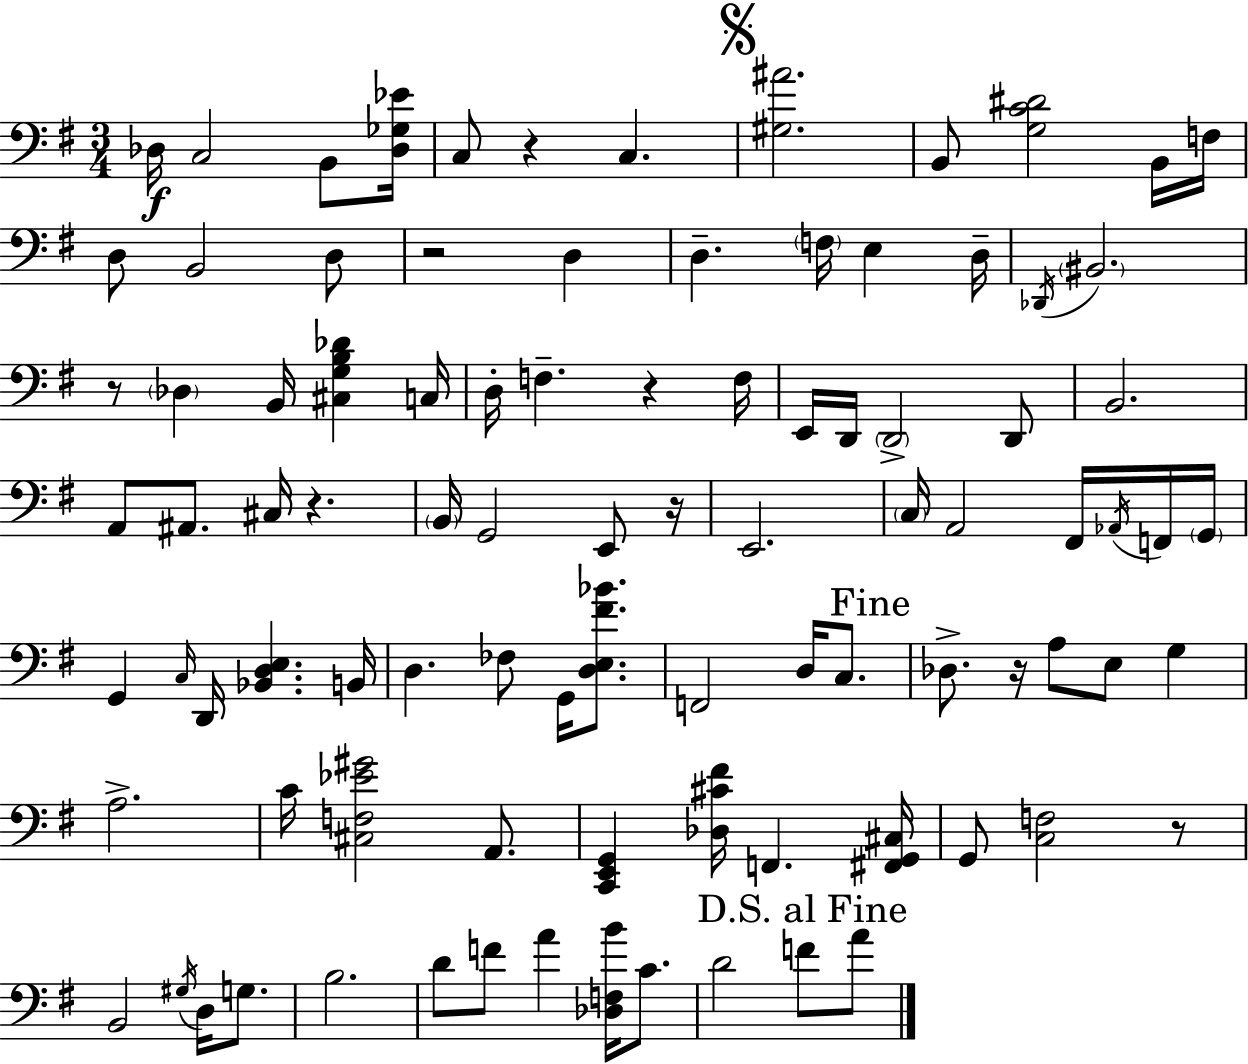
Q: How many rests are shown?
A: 8